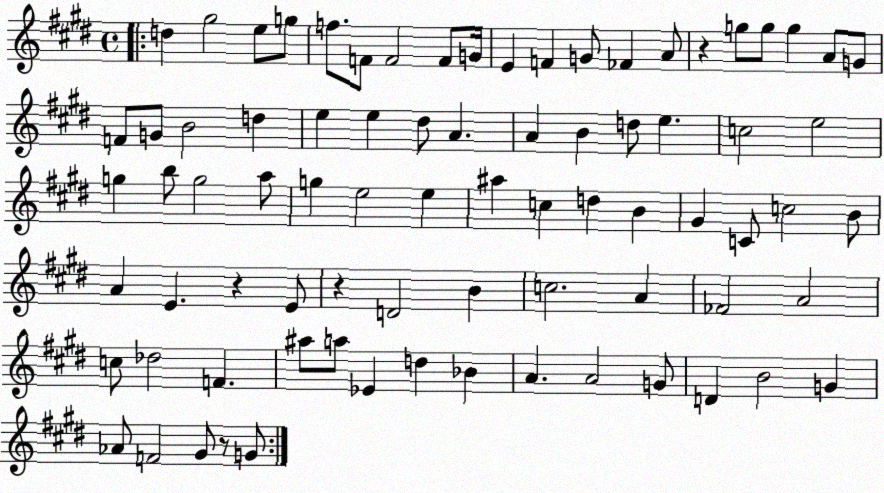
X:1
T:
M:C
L:1/8
K:E
|: =d2 g4 e =g | =f3/2 =F =F4 =F =G/2 | E2 =F2 =G _F2 A | z2 =g =g =g2 A =G |
=F =G B4 =d2 | e2 e2 d A3 | A2 B2 =d e3 | =c4 e4 |
=g2 b =g4 a | =g2 e4 e2 | ^a2 =c2 =d2 B2 | G2 =C =c4 B |
A2 E3 z2 E | z2 =D4 B2 | =c6 A2 | _F4 A4 |
=c _d4 =F3 | ^a =a _E2 =d2 _B2 | A3 A4 =G | =D2 B4 =G2 |
_A =F4 G z =G :|